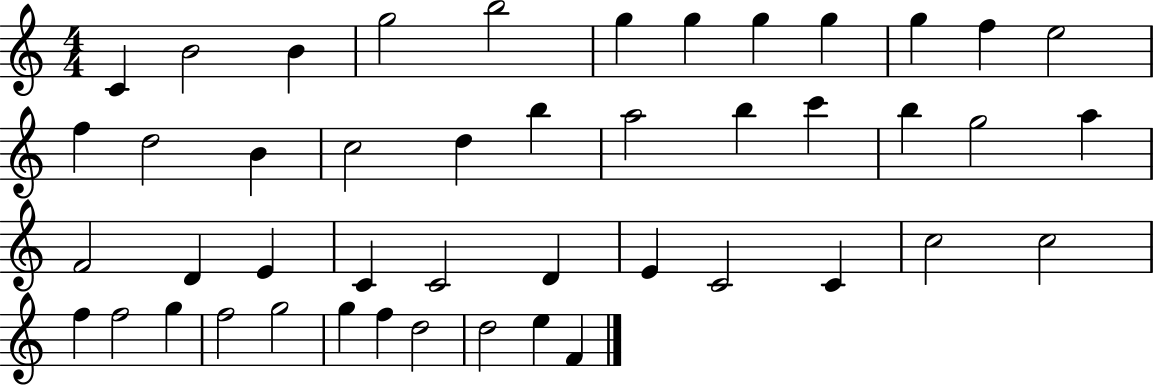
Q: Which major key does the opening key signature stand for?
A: C major